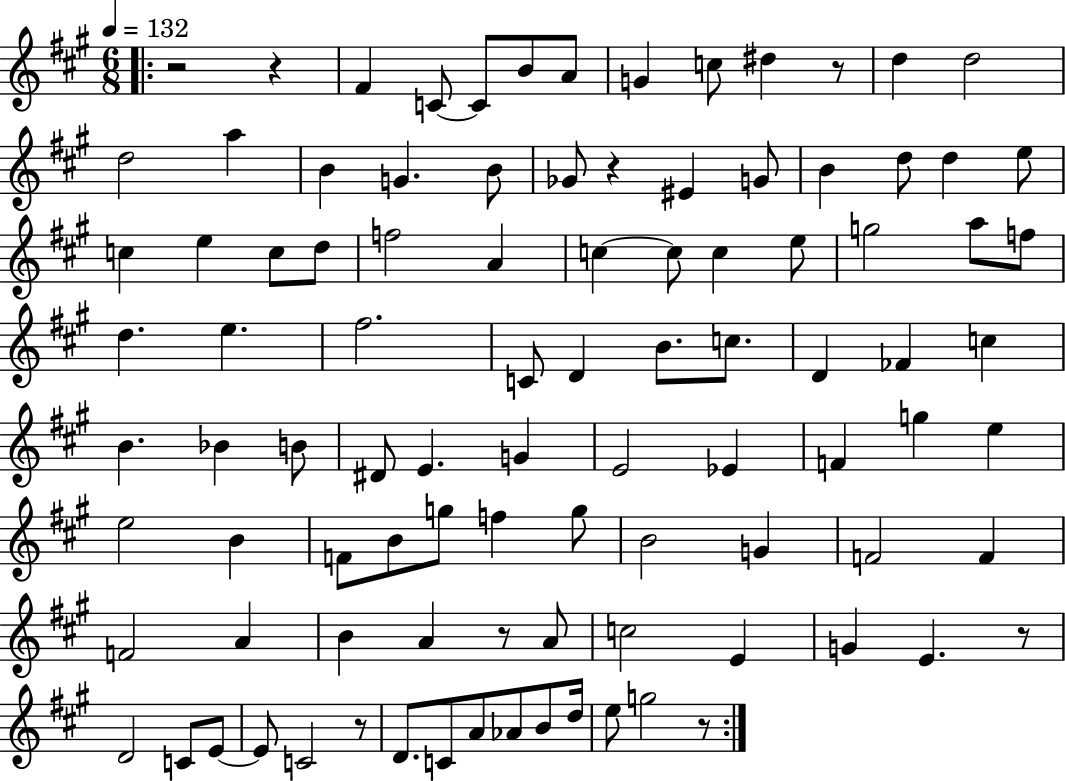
{
  \clef treble
  \numericTimeSignature
  \time 6/8
  \key a \major
  \tempo 4 = 132
  \repeat volta 2 { \bar ".|:" r2 r4 | fis'4 c'8~ c'8 b'8 a'8 | g'4 c''8 dis''4 r8 | d''4 d''2 | \break d''2 a''4 | b'4 g'4. b'8 | ges'8 r4 eis'4 g'8 | b'4 d''8 d''4 e''8 | \break c''4 e''4 c''8 d''8 | f''2 a'4 | c''4~ c''8 c''4 e''8 | g''2 a''8 f''8 | \break d''4. e''4. | fis''2. | c'8 d'4 b'8. c''8. | d'4 fes'4 c''4 | \break b'4. bes'4 b'8 | dis'8 e'4. g'4 | e'2 ees'4 | f'4 g''4 e''4 | \break e''2 b'4 | f'8 b'8 g''8 f''4 g''8 | b'2 g'4 | f'2 f'4 | \break f'2 a'4 | b'4 a'4 r8 a'8 | c''2 e'4 | g'4 e'4. r8 | \break d'2 c'8 e'8~ | e'8 c'2 r8 | d'8. c'8 a'8 aes'8 b'8 d''16 | e''8 g''2 r8 | \break }
}